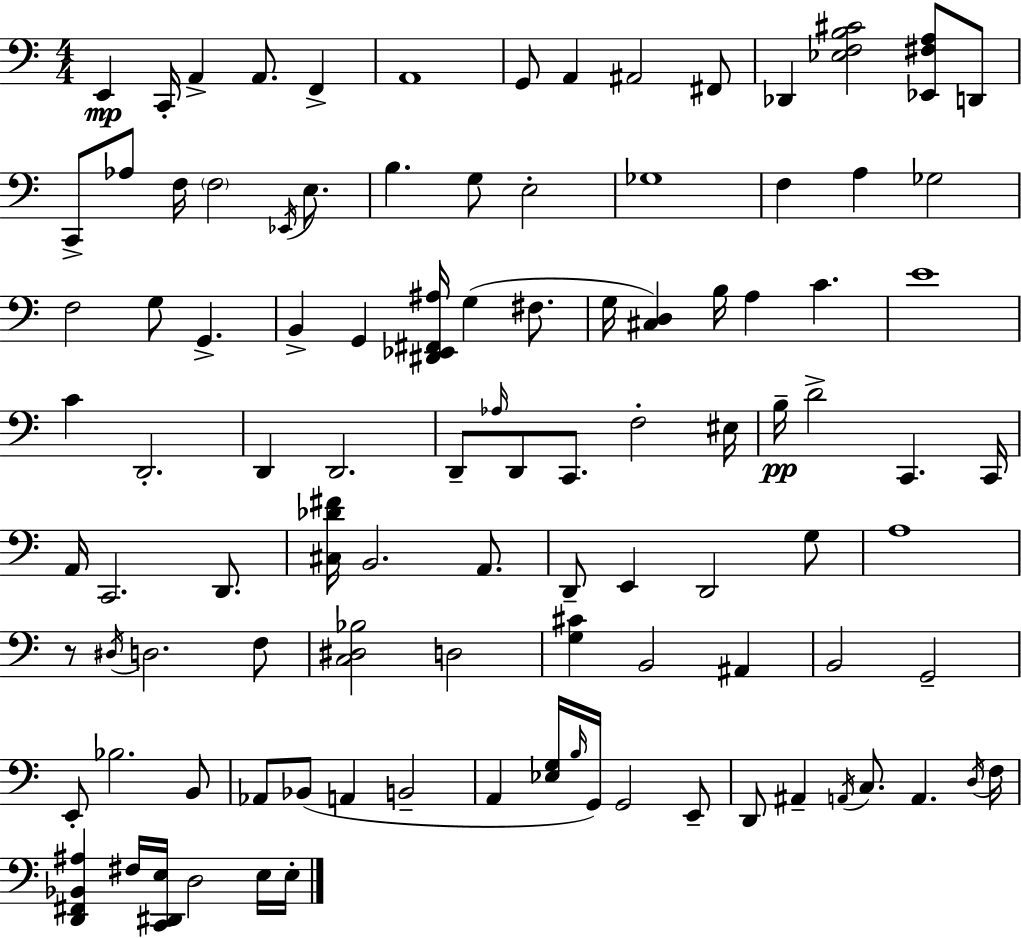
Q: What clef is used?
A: bass